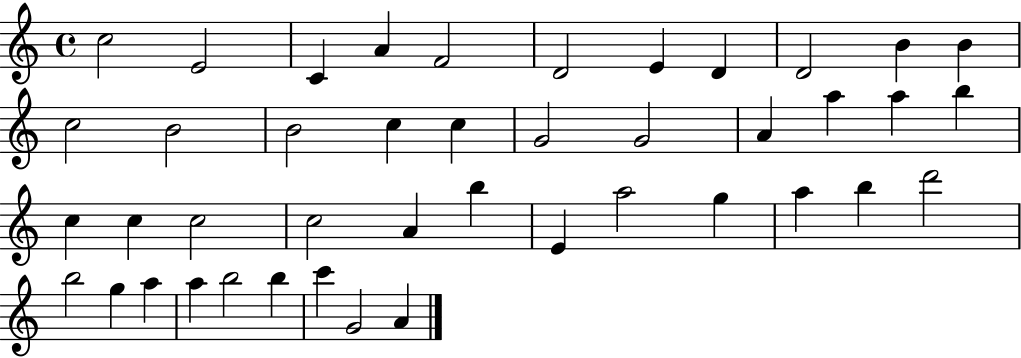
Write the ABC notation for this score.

X:1
T:
M:C
L:1/8
K:C
c4 E4 | C2 A2 F4 | D4 E2 D2 | D4 B2 B2 |
c4 B4 | B4 c2 c2 | G4 G4 | A2 a2 a2 b2 |
c2 c2 c4 | c4 A2 b2 | E2 a4 g2 | a2 b2 d'4 |
b4 g2 a2 | a2 b4 b2 | c'2 G4 A2 |]